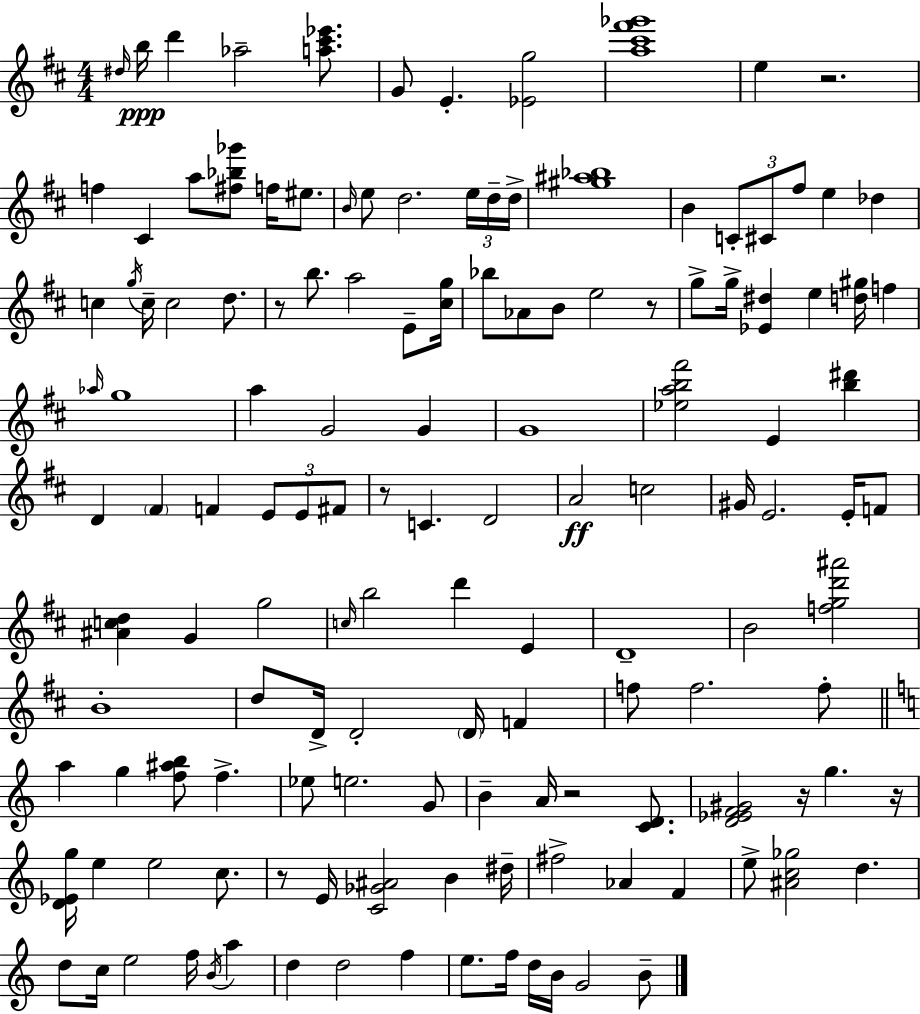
{D#5/s} B5/s D6/q Ab5/h [A5,C#6,Eb6]/e. G4/e E4/q. [Eb4,G5]/h [A5,C#6,F#6,Gb6]/w E5/q R/h. F5/q C#4/q A5/e [F#5,Bb5,Gb6]/e F5/s E#5/e. {B4/s} E5/e D5/h. 3(E5/s D5/s D5/s) [G#5,A#5,Bb5]/w B4/q 3(C4/e C#4/e F#5/e) E5/q Db5/q C5/q {G5/s} C5/s C5/h D5/e. R/e B5/e. A5/h E4/e [C#5,G5]/s Bb5/e Ab4/e B4/e E5/h R/e G5/e G5/s [Eb4,D#5]/q E5/q [D5,G#5]/s F5/q {Ab5/s} G5/w A5/q G4/h G4/q G4/w [Eb5,A5,B5,F#6]/h E4/q [B5,D#6]/q D4/q F#4/q F4/q 3(E4/e E4/e F#4/e) R/e C4/q. D4/h A4/h C5/h G#4/s E4/h. E4/s F4/e [A#4,C5,D5]/q G4/q G5/h {C5/s} B5/h D6/q E4/q D4/w B4/h [F5,G5,D6,A#6]/h B4/w D5/e D4/s D4/h D4/s F4/q F5/e F5/h. F5/e A5/q G5/q [F5,A#5,B5]/e F5/q. Eb5/e E5/h. G4/e B4/q A4/s R/h [C4,D4]/e. [D4,Eb4,F4,G#4]/h R/s G5/q. R/s [D4,Eb4,G5]/s E5/q E5/h C5/e. R/e E4/s [C4,Gb4,A#4]/h B4/q D#5/s F#5/h Ab4/q F4/q E5/e [A#4,C5,Gb5]/h D5/q. D5/e C5/s E5/h F5/s {B4/s} A5/q D5/q D5/h F5/q E5/e. F5/s D5/s B4/s G4/h B4/e